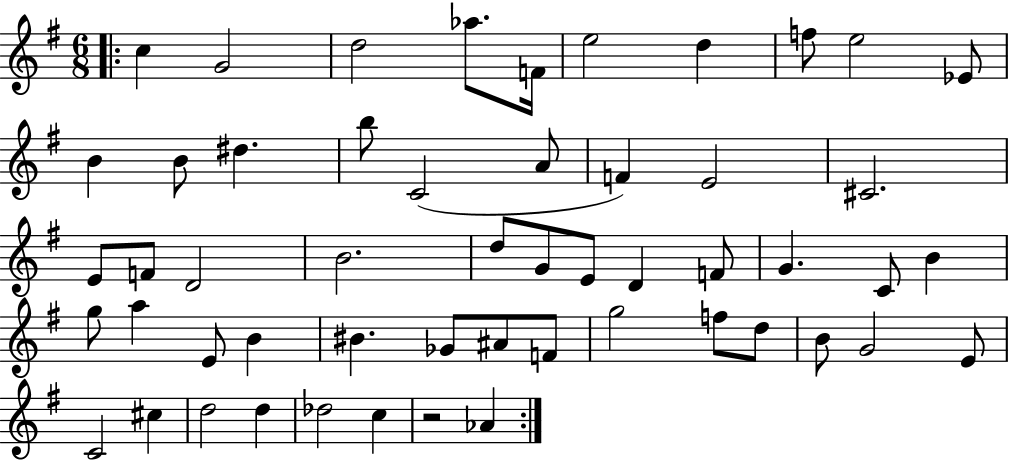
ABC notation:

X:1
T:
M:6/8
L:1/8
K:G
|: c2 G4 | d4 _a3/2 =F/2 | e4 d2 | =f e4 _E |
B2 B ^d3 | b (C4 A | =F2) E4 | ^C6 |
E =F D4 | B6 | d G E D2 =F | G3 C B2 |
g a2 E B2 | ^B3 _G ^A =F | g4 =f d | B G4 E |
C4 ^c2 | d4 d2 | _d4 c2 | z4 _A2 :|